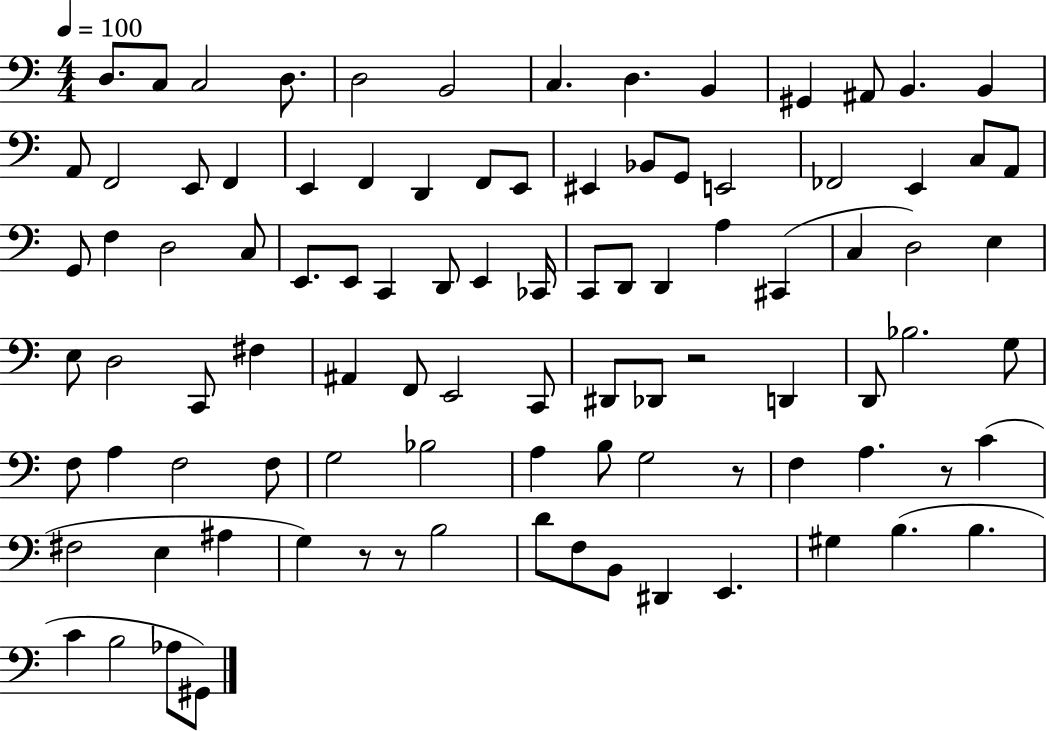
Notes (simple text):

D3/e. C3/e C3/h D3/e. D3/h B2/h C3/q. D3/q. B2/q G#2/q A#2/e B2/q. B2/q A2/e F2/h E2/e F2/q E2/q F2/q D2/q F2/e E2/e E#2/q Bb2/e G2/e E2/h Fb2/h E2/q C3/e A2/e G2/e F3/q D3/h C3/e E2/e. E2/e C2/q D2/e E2/q Cb2/s C2/e D2/e D2/q A3/q C#2/q C3/q D3/h E3/q E3/e D3/h C2/e F#3/q A#2/q F2/e E2/h C2/e D#2/e Db2/e R/h D2/q D2/e Bb3/h. G3/e F3/e A3/q F3/h F3/e G3/h Bb3/h A3/q B3/e G3/h R/e F3/q A3/q. R/e C4/q F#3/h E3/q A#3/q G3/q R/e R/e B3/h D4/e F3/e B2/e D#2/q E2/q. G#3/q B3/q. B3/q. C4/q B3/h Ab3/e G#2/e